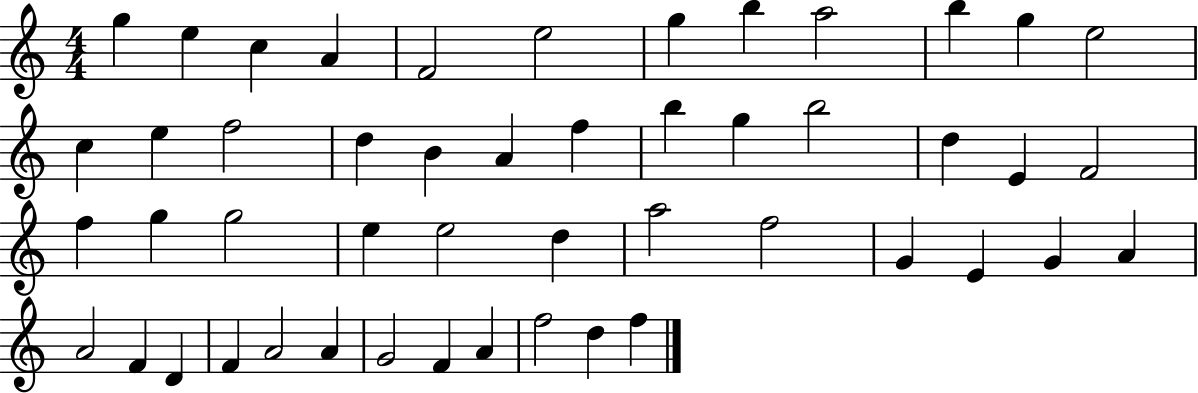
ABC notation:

X:1
T:
M:4/4
L:1/8
K:C
g2 e2 c2 A2 | F4 e4 | g2 b2 a4 | b2 g2 e4 |
c2 e2 f4 | d2 B2 A2 f2 | b2 g2 b4 | d2 E2 F4 |
f2 g2 g4 | e2 e4 d2 | a4 f4 | G2 E2 G2 A2 |
A4 F2 D2 | F2 A4 A2 | G4 F2 A2 | f4 d2 f2 |]